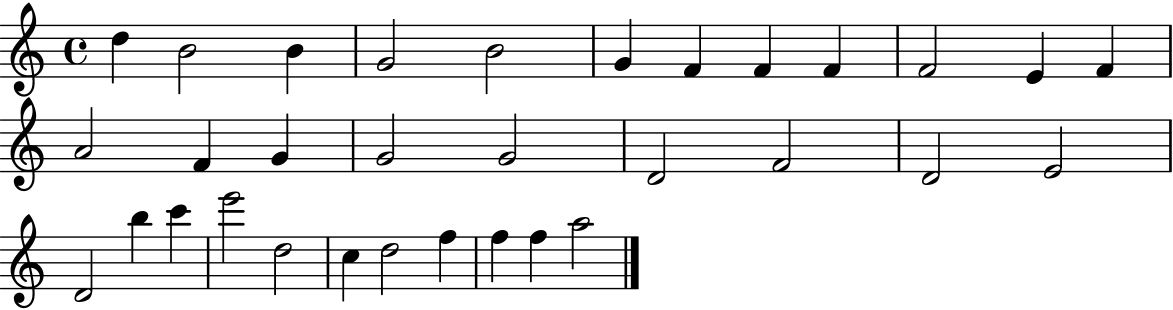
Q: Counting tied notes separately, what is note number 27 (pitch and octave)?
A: C5